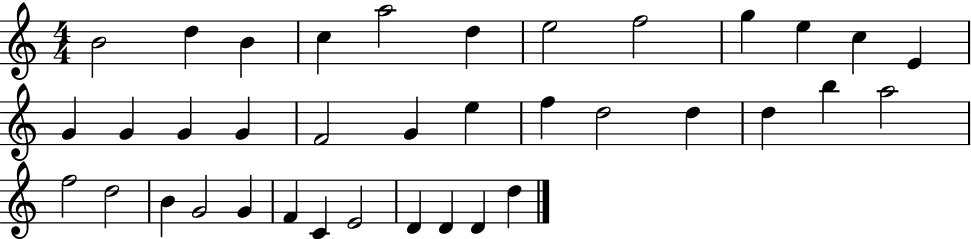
{
  \clef treble
  \numericTimeSignature
  \time 4/4
  \key c \major
  b'2 d''4 b'4 | c''4 a''2 d''4 | e''2 f''2 | g''4 e''4 c''4 e'4 | \break g'4 g'4 g'4 g'4 | f'2 g'4 e''4 | f''4 d''2 d''4 | d''4 b''4 a''2 | \break f''2 d''2 | b'4 g'2 g'4 | f'4 c'4 e'2 | d'4 d'4 d'4 d''4 | \break \bar "|."
}